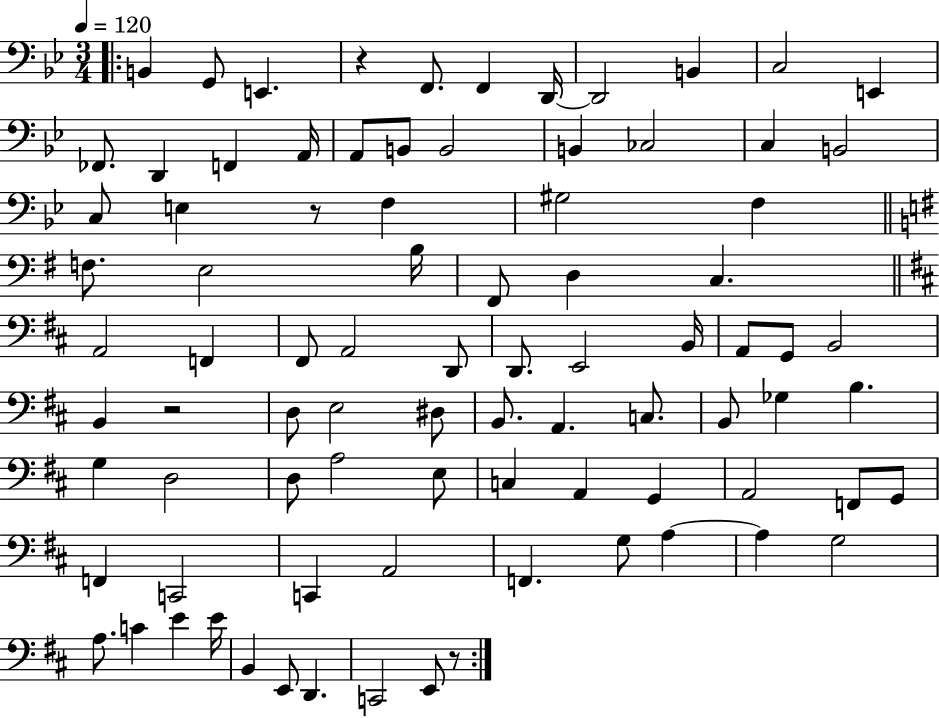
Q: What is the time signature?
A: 3/4